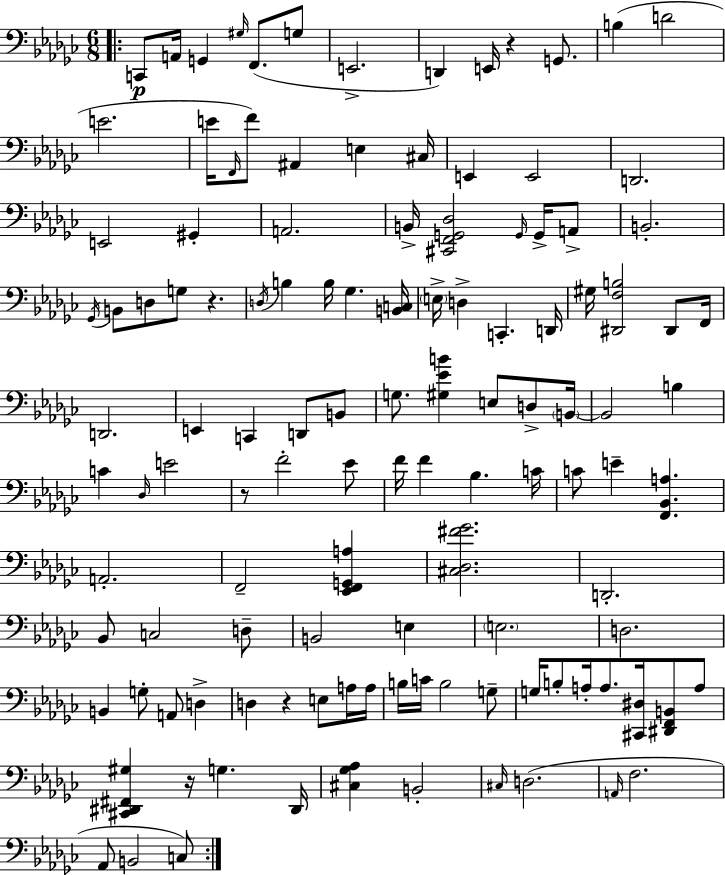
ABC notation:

X:1
T:
M:6/8
L:1/8
K:Ebm clef=bass
|: !p!=C,, =A,,/2 =G,,2 {^G,/2} (F,,3/2 =G, | !accent!=E,,6 | =D,,2) =E,,/2 z2 =G,,3/2 | (=B,2 =D4 |
=E6 | =E/2 {F,,/2} F) ^A,,2 =E,2 ^C,/2 | =E,,2 =E,,4 | =D,,6 |
=E,,4 .^G,,2 | =A,,6 | !accent!=B,,/2 [^C,,F,,=G,,D,]4 {=G,,/2} !accent!=G,,/2 !accent!=A,, | .=B,,6 |
{/G,,/2} =B,, =D, =G, z3 | {/=D,/2} =B,2 =B,/2 G,3 [=B,,=C,]/2 | !accent!=E,/2 !accent!=D,2 .=C,,3 =D,,/2 | ^G,/2 [^D,,F,=B,]4 ^D,, F,,/2 |
=D,,6 | =E,,2 =C,,2 =D,, =B,, | =G,3/2 [^G,E=B]2 =E, !accent!=D, =B,,/2- | =B,,4 =B,2 |
=C2 {D,/2} =E4 | z .F4 E | F/2 F2 B,3 =C/2 | =C !tenuto!=E2 [F,,B,,=A,]3 |
.=A,,6 | !tenuto!F,,4 [E,,F,,=G,,=A,]2 | [^C,D,^FG]6 | .=D,,6 |
B,, =C,4 !tenuto!=D, | =B,,4 =E,2 | =E,6 | =D,6 |
=B,,2 .=G, =A,, !accent!=D,2 | =D,2 z2 =E, =A,/2 =A,/2 | =B,/2 =C/2 =B,4 !tenuto!=G, | =G,/2 .=B, .=A,/2 =A,3/2 [^C,,^D,]/2 [^D,,F,,=B,,] =A, |
[^C,,^D,,^F,,^G,]2 z/2 =G,3 ^D,,/2 | [^C,G,A,]2 .=B,,4 | {^C,/2} (=D,6 | {=A,,/2} F,6 |
A,, =B,,4 =C,) :|